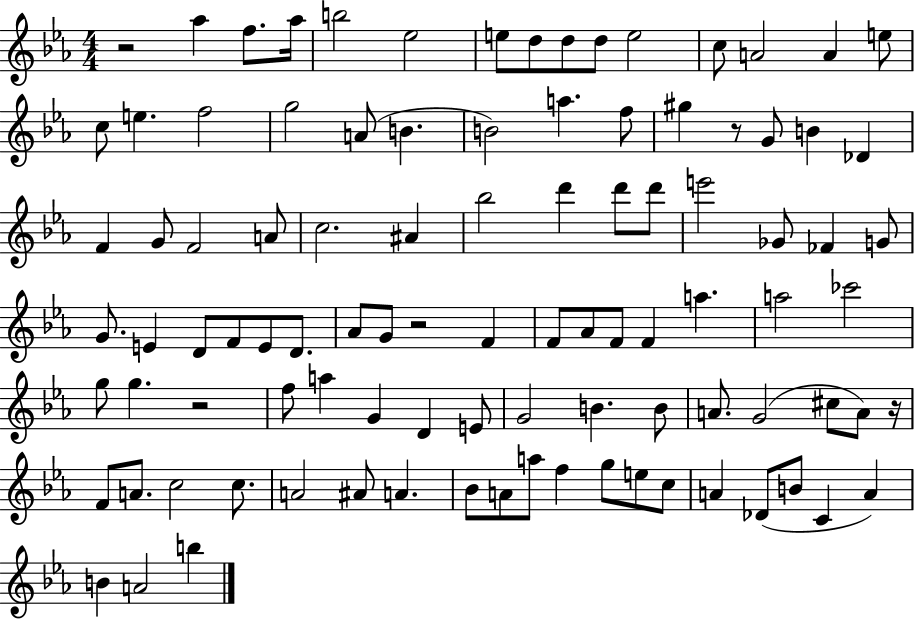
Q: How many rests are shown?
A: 5